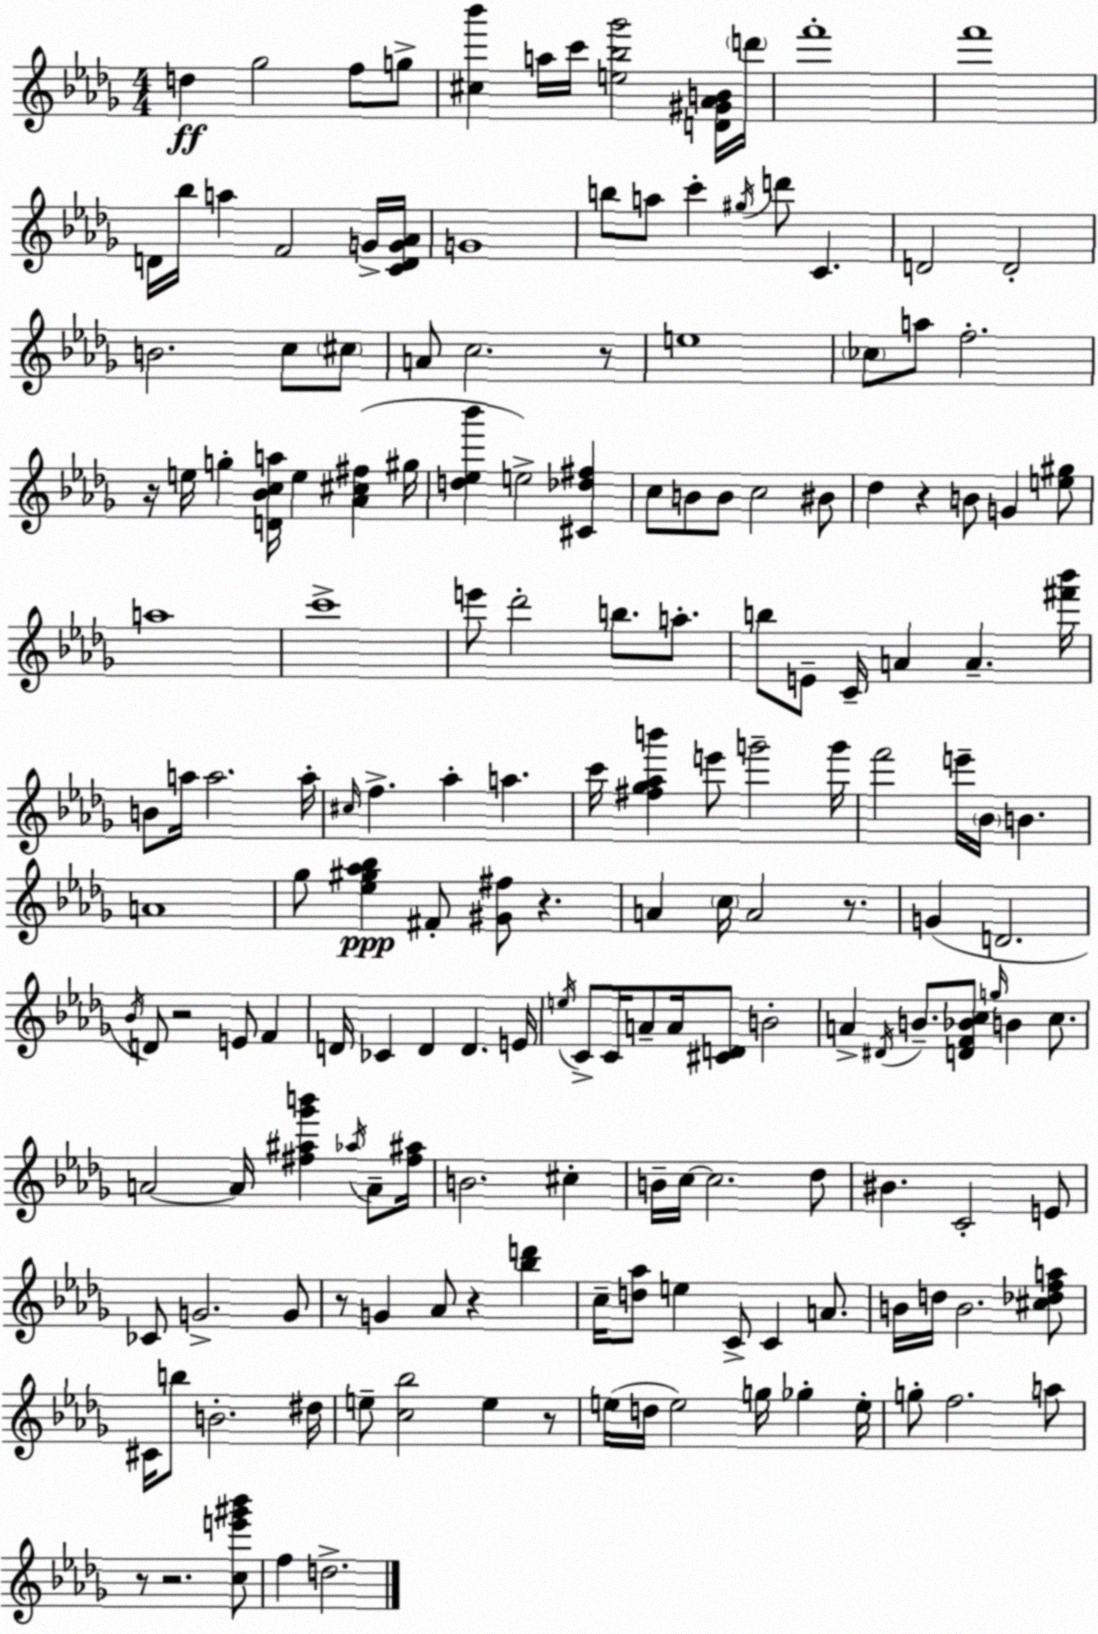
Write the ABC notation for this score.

X:1
T:
M:4/4
L:1/8
K:Bbm
!ff!=d2 g4 f !accent!=g | [^cb']2 =a/2 =c'/2 [=ebg']4 [=D^G_A=B]/2 =d'/2 | .f'8 | f'8 |
=D/2 b/2 =a2 F4 !accent!=G/2 [C=D=G_A]/2 | =G8 | =b =a .c'2 {/^g/2} =d' C3 | =D4 .=D4 |
=B6 c ^c | =A c6 z | =e8 | _c =a .f6 |
z/2 =e/2 .=g2 [=DBc=a]/2 =e2 ([_A^c^f]2 ^g/2 | [=deb']2 !accent!=e4) [^C_d^f]2 | c =B =B c4 ^B | d2 z2 =B =G2 [=e^g] |
=a8 | !accent!c'8 | =e' .d'4 =b3/2 .=a3/2 | =b !tenuto!=E !tenuto!C/2 =A2 !tenuto!=A3 [^f'_b']/2 |
=B =a/2 =a6 .=a/2 | {^c/2} !accent!f3 .a2 =a3 | c'/2 [^fga=b']2 =e' !tenuto!=g'4 =g'/2 | f'4 !tenuto!=e'/2 B/2 =B3 |
=A8 | g !ppp![e^gab]2 .^F [^G^f] z3 | =A2 c/2 =A4 z3/2 | (=G2 =D6 |
{/B/2} =D) z4 =E F2 | =D/2 _C2 =D2 =D3 =E/2 | {/=e/2} !accent!C C/2 !tenuto!=A =A/2 [^C=D] .=B4 | !accent!=A2 {/^D/2} !tenuto!=B3/2 [=DF_Bc] {=g/2} =B2 c3/2 |
=A4- =A/2 [^f^ag'=b']2 {/_a/2} !tenuto!=A [^f^a]/2 | =B6 .^c2 | !tenuto!=B/2 c/2- c6 d | ^B3 .C4 =E |
_C !accent!=G6 =G | z =G2 A z2 [b=d']2 | !tenuto!c/2 [=da] =e2 !accent!C C2 =A3/2 | =B/2 =d/2 =B6 [^c_df=a] |
^C/2 =b .=B6 ^d/2 | !tenuto!=e [cb]4 =e2 z | (=e/2 =d/2 =e4) =g/2 ._g2 .=e/2 | .=g f6 =a |
z z6 [c=e'^g'b'] | f2 !accent!=d6 |]